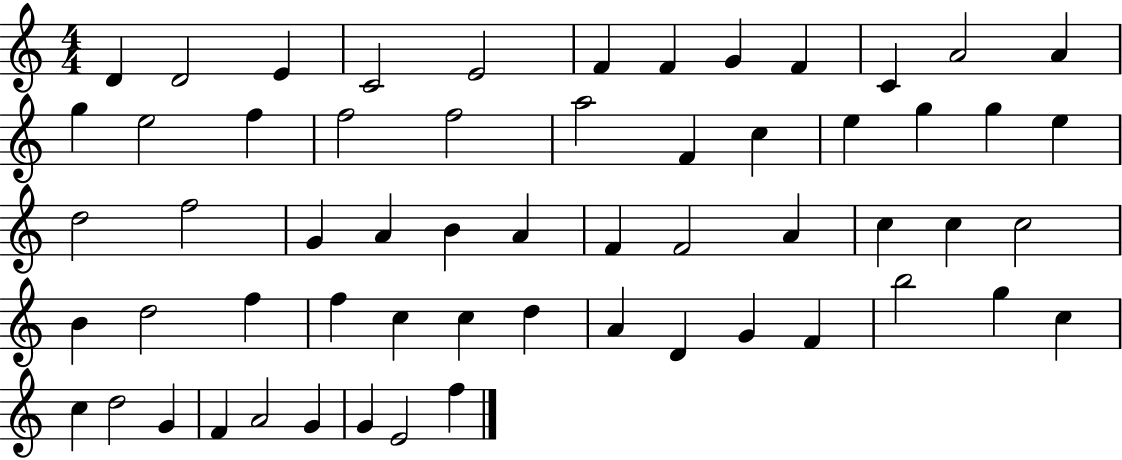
{
  \clef treble
  \numericTimeSignature
  \time 4/4
  \key c \major
  d'4 d'2 e'4 | c'2 e'2 | f'4 f'4 g'4 f'4 | c'4 a'2 a'4 | \break g''4 e''2 f''4 | f''2 f''2 | a''2 f'4 c''4 | e''4 g''4 g''4 e''4 | \break d''2 f''2 | g'4 a'4 b'4 a'4 | f'4 f'2 a'4 | c''4 c''4 c''2 | \break b'4 d''2 f''4 | f''4 c''4 c''4 d''4 | a'4 d'4 g'4 f'4 | b''2 g''4 c''4 | \break c''4 d''2 g'4 | f'4 a'2 g'4 | g'4 e'2 f''4 | \bar "|."
}